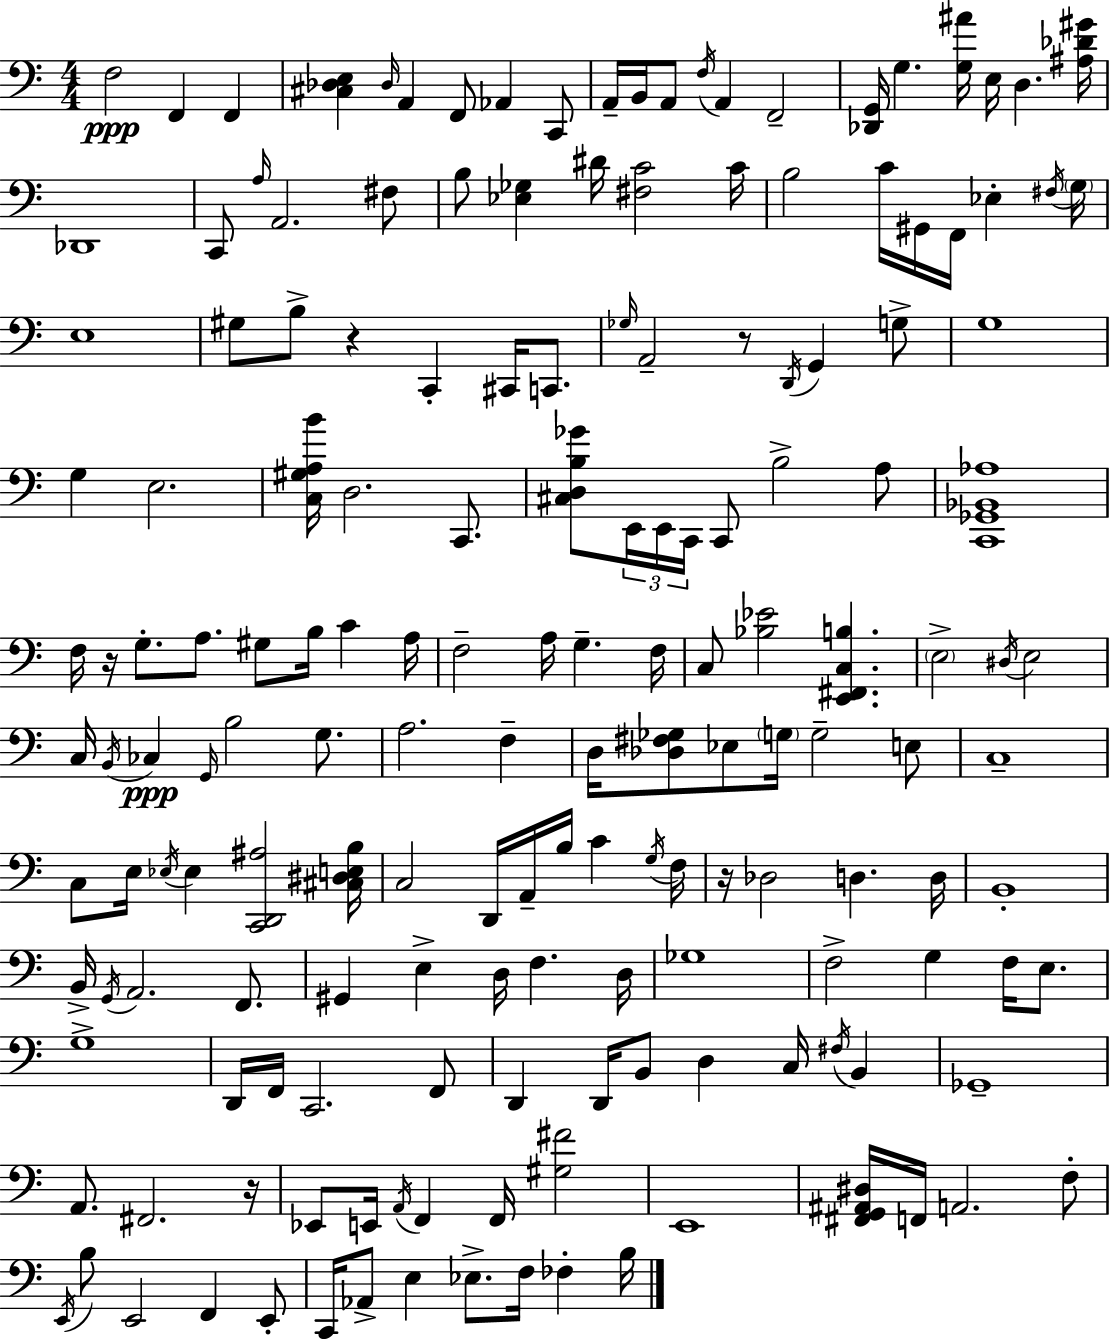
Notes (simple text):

F3/h F2/q F2/q [C#3,Db3,E3]/q {Db3/s} A2/q F2/e Ab2/q C2/e A2/s B2/s A2/e {F3/s} A2/q F2/h [Db2,G2]/s G3/q. [G3,A#4]/s E3/s D3/q. [A#3,Db4,G#4]/s Db2/w C2/e {A3/s} A2/h. F#3/e B3/e [Eb3,Gb3]/q D#4/s [F#3,C4]/h C4/s B3/h C4/s G#2/s F2/s Eb3/q {F#3/s} G3/s E3/w G#3/e B3/e R/q C2/q C#2/s C2/e. {Gb3/s} A2/h R/e {D2/s} G2/q G3/e G3/w G3/q E3/h. [C3,G#3,A3,B4]/s D3/h. C2/e. [C#3,D3,B3,Gb4]/e 3(E2/s E2/s C2/s) C2/e B3/h A3/e [C2,Gb2,Bb2,Ab3]/w F3/s R/s G3/e. A3/e. G#3/e B3/s C4/q A3/s F3/h A3/s G3/q. F3/s C3/e [Bb3,Eb4]/h [E2,F#2,C3,B3]/q. E3/h {D#3/s} E3/h C3/s {B2/s} Cb3/q {G2/s} B3/h G3/e. A3/h. F3/q D3/s [Db3,F#3,Gb3]/e Eb3/e G3/s G3/h E3/e C3/w C3/e E3/s {Eb3/s} Eb3/q [C2,D2,A#3]/h [C#3,D#3,E3,B3]/s C3/h D2/s A2/s B3/s C4/q {G3/s} F3/s R/s Db3/h D3/q. D3/s B2/w B2/s {G2/s} A2/h. F2/e. G#2/q E3/q D3/s F3/q. D3/s Gb3/w F3/h G3/q F3/s E3/e. G3/w D2/s F2/s C2/h. F2/e D2/q D2/s B2/e D3/q C3/s {F#3/s} B2/q Gb2/w A2/e. F#2/h. R/s Eb2/e E2/s {A2/s} F2/q F2/s [G#3,F#4]/h E2/w [F#2,G2,A#2,D#3]/s F2/s A2/h. F3/e {E2/s} B3/e E2/h F2/q E2/e C2/s Ab2/e E3/q Eb3/e. F3/s Fb3/q B3/s